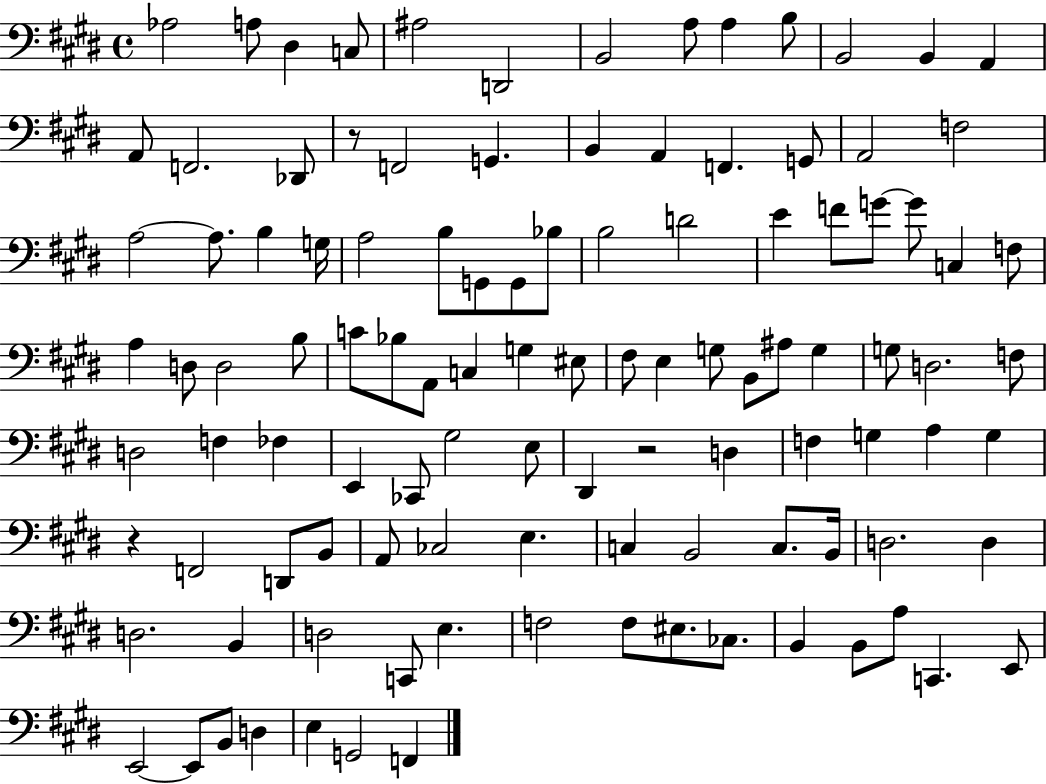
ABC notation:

X:1
T:
M:C
L:1/8
K:E clef=bass
_A,4 =A, D,2 =C, | ^A,4 =D,,4 | B,,4 A, A,2 B, | B,,4 B,,2 A,,2 |
A,, =F,,6 _D,, | z =F,,4 =G,,3 | B,,2 A,,2 =F,,3 =G,, | A,,4 =F,4 |
A,4- A,3/2 B,2 =G,/2 | A,4 B, =G,, =G,, _B, | B,4 =D4 | E2 =F =G- =G =C,2 =F, |
A,2 =D, =D,4 B, | =C _B, A,, =C,2 =G,2 ^E, | F, E,2 =G, B,, ^A, =G,2 | =G, =D,6 =F, |
=D,4 =F,2 _F,2 | E,,2 _C,, G,4 E, | D,,2 z4 =D,2 | =F,2 =G,2 A,2 =G,2 |
z2 =F,,4 =D,, B,, | A,, _C,4 E,3 | =C,2 B,,4 =C,3/2 B,,/2 | =D,6 =D,2 |
=D,6 B,,2 | =D,4 =C,, E,3 | =F,4 =F, ^E,3/2 _C,3/2 | B,,2 B,, A, =C,,3 E,, |
E,,4- E,, B,, =D,2 | E,2 =G,,4 =F,,2 |]